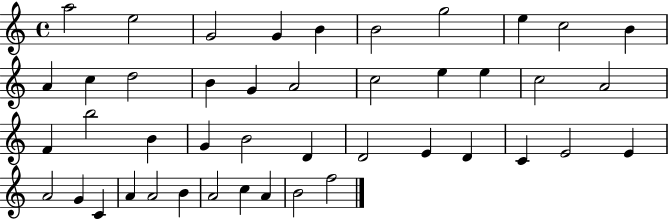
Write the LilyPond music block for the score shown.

{
  \clef treble
  \time 4/4
  \defaultTimeSignature
  \key c \major
  a''2 e''2 | g'2 g'4 b'4 | b'2 g''2 | e''4 c''2 b'4 | \break a'4 c''4 d''2 | b'4 g'4 a'2 | c''2 e''4 e''4 | c''2 a'2 | \break f'4 b''2 b'4 | g'4 b'2 d'4 | d'2 e'4 d'4 | c'4 e'2 e'4 | \break a'2 g'4 c'4 | a'4 a'2 b'4 | a'2 c''4 a'4 | b'2 f''2 | \break \bar "|."
}